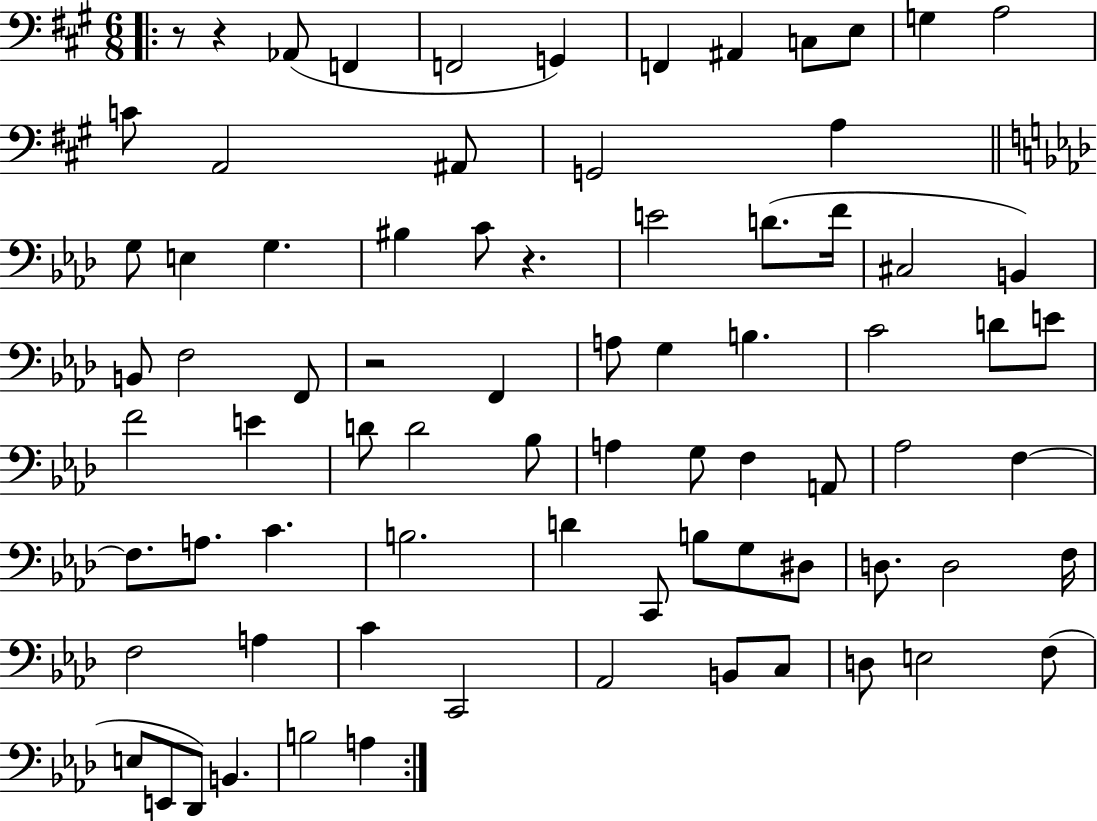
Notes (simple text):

R/e R/q Ab2/e F2/q F2/h G2/q F2/q A#2/q C3/e E3/e G3/q A3/h C4/e A2/h A#2/e G2/h A3/q G3/e E3/q G3/q. B#3/q C4/e R/q. E4/h D4/e. F4/s C#3/h B2/q B2/e F3/h F2/e R/h F2/q A3/e G3/q B3/q. C4/h D4/e E4/e F4/h E4/q D4/e D4/h Bb3/e A3/q G3/e F3/q A2/e Ab3/h F3/q F3/e. A3/e. C4/q. B3/h. D4/q C2/e B3/e G3/e D#3/e D3/e. D3/h F3/s F3/h A3/q C4/q C2/h Ab2/h B2/e C3/e D3/e E3/h F3/e E3/e E2/e Db2/e B2/q. B3/h A3/q